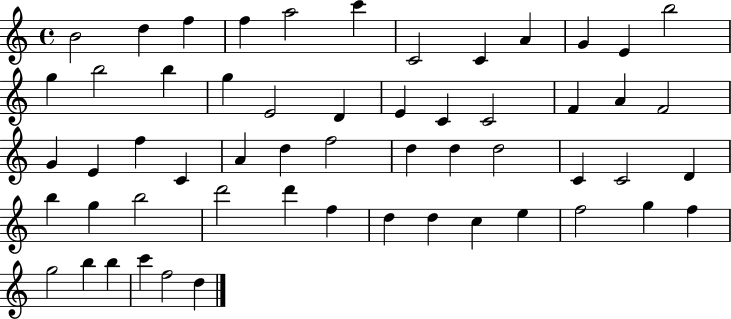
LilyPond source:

{
  \clef treble
  \time 4/4
  \defaultTimeSignature
  \key c \major
  b'2 d''4 f''4 | f''4 a''2 c'''4 | c'2 c'4 a'4 | g'4 e'4 b''2 | \break g''4 b''2 b''4 | g''4 e'2 d'4 | e'4 c'4 c'2 | f'4 a'4 f'2 | \break g'4 e'4 f''4 c'4 | a'4 d''4 f''2 | d''4 d''4 d''2 | c'4 c'2 d'4 | \break b''4 g''4 b''2 | d'''2 d'''4 f''4 | d''4 d''4 c''4 e''4 | f''2 g''4 f''4 | \break g''2 b''4 b''4 | c'''4 f''2 d''4 | \bar "|."
}